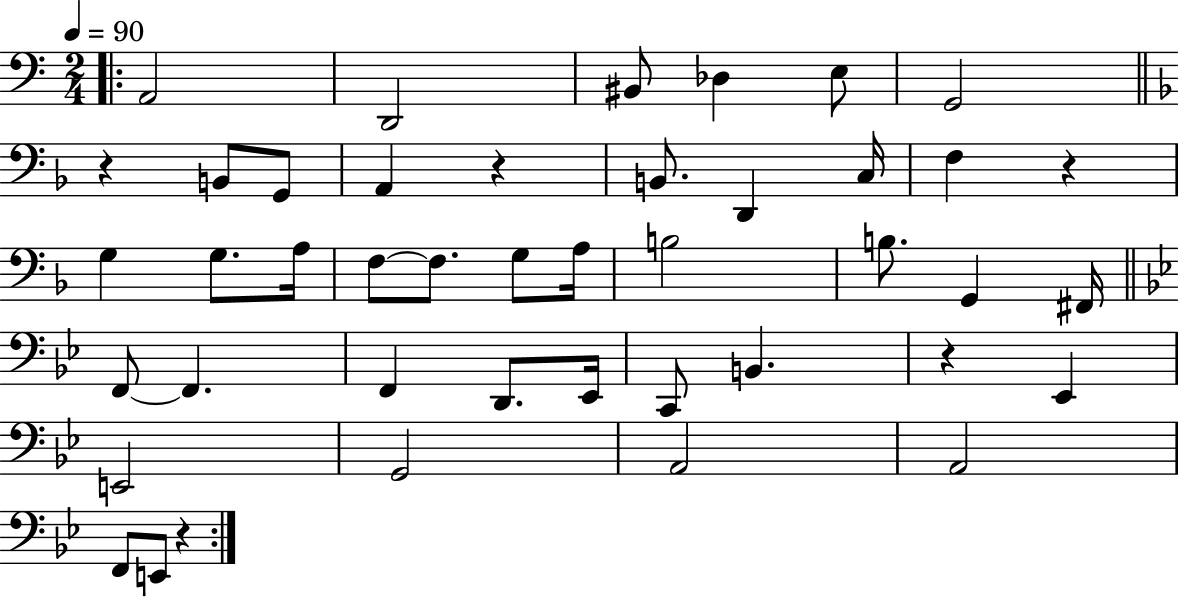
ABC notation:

X:1
T:
M:2/4
L:1/8
Q:1/4=90
K:C clef=bass
|: A,,4 | D,,4 | ^B,, _D,2 E, | G,,4 ||
K:F clef=bass
z2 =B,, G,, | A,,2 z2 | =B,,3/2 D,,2 C,/2 | F,2 z2 |
G,2 G,3/2 A,/2 | F,- F,3/2 G, A,/2 | =B,4 | =B,3/2 G,,2 ^F,,/2 ||
K:Bb clef=bass
F,,- F,,3 | F,,2 D,,3/2 E,,/2 | C,, =B,,3 | z2 E,,2 |
=E,,4 | G,,4 | A,,4 | A,,4 |
F,, =E,, z2 :|